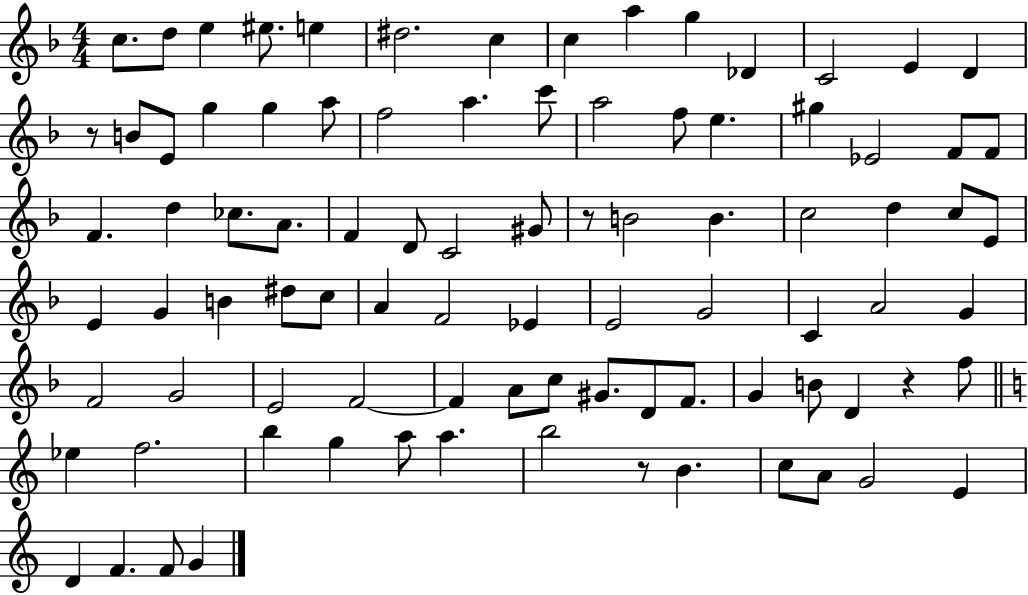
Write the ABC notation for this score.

X:1
T:
M:4/4
L:1/8
K:F
c3/2 d e2 ^e3/2 =e2 | ^d6 c2 | c2 a2 g2 _D2 | C4 E2 D2 |
z =B E g2 g2 a | f4 a3 c' | a4 f e3 | ^g2 _E4 F F |
F3 d2 _c3/2 A3/2 | F2 D C4 ^G | z =B4 =B3 | c4 d2 c E |
E2 G2 =B2 ^d c | A2 F4 _E2 | E4 G4 | C2 A4 G2 |
F4 G4 | E4 F4- | F2 A c ^G3/2 D F3/2 | G2 =B D2 z2 f ||
K:C
_e2 f6 | b2 g2 a a3 | b4 z B3 | c A G4 E2 |
D2 F3 F G2 |]